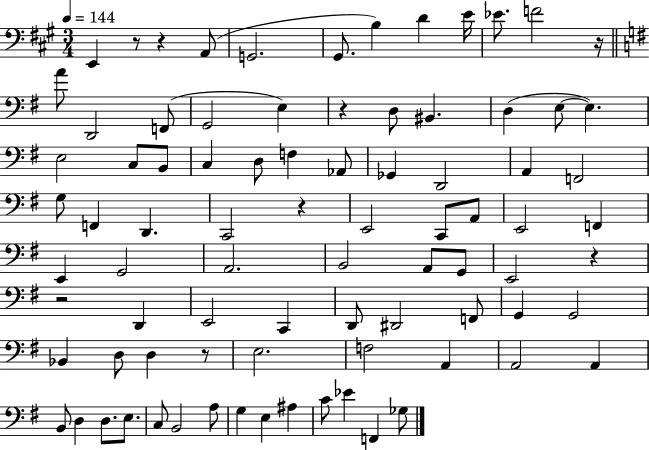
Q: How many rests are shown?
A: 8